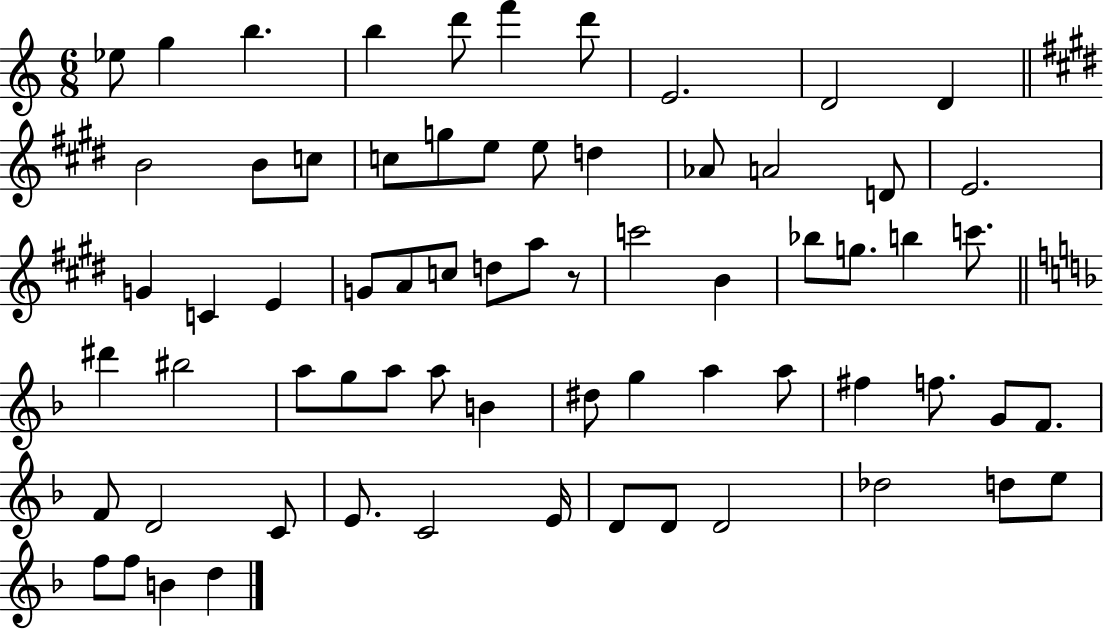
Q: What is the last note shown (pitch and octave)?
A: D5